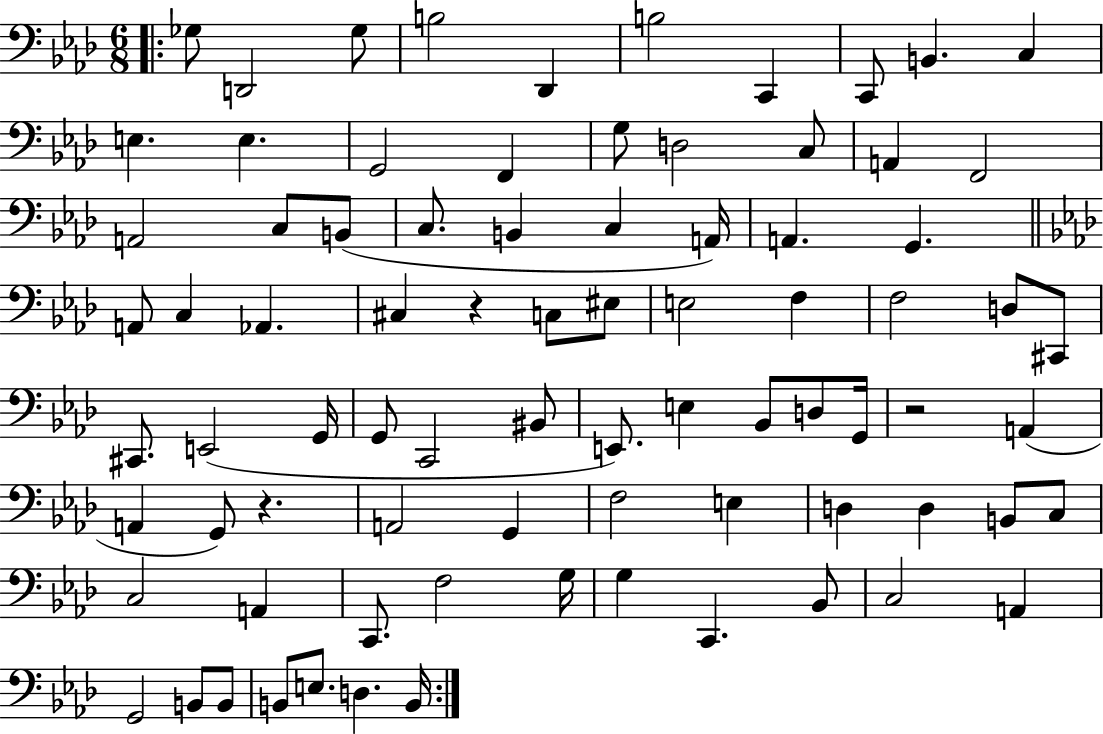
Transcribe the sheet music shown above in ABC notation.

X:1
T:
M:6/8
L:1/8
K:Ab clef=bass
|: _G, =D,,4 _G, | =B,4 D,,2 | =B,4 C,,2 | C,, =B,,3 C,2 |
=E,3 =E,3 | G,,4 F,,2 | G, =D,4 C, | =A,,2 F,,4 |
=A,,4 C, (=B,, | C,3/2 =B,,2 C,2 =A,,/2) | =A,,3 G,,3 ||
K:Ab clef=bass
=A,, C,2 _A,,3 | ^C,2 z2 =C, ^E, | =E,4 F,2 | F,4 =D, ^C,, |
^C,,3/2 (=E,,4 G,,/2 | G,, C,,4 ^B,, | =E,,3/2) =E,2 B,, =D, G,,/2 | z4 (=A,,2 |
=A,,2 G,,) z3 | =A,,4 G,,2 | F,4 =E,2 | =D,2 =D,2 =B,, C, |
C,4 =A,,2 | C,,3/2 F,4 G,/2 | G,2 C,,3 B,, | C,4 =A,,2 |
G,,4 =B,, =B,, | =B,, =E,3/2 =D,3 =B,,/2 :|